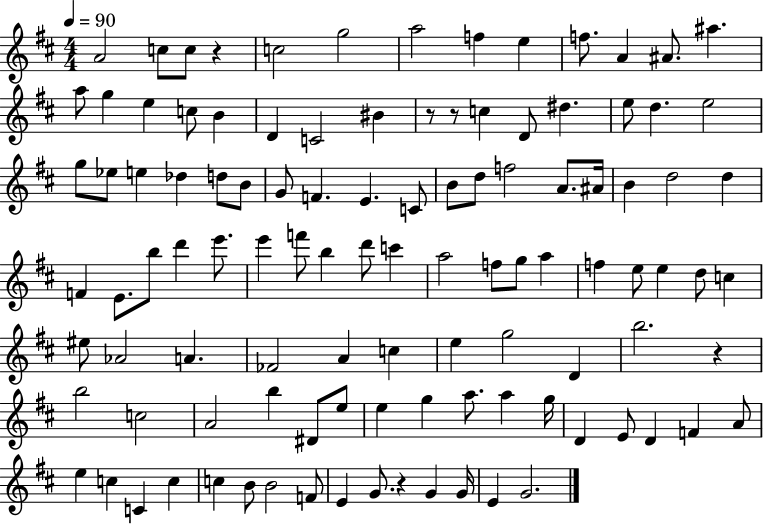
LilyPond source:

{
  \clef treble
  \numericTimeSignature
  \time 4/4
  \key d \major
  \tempo 4 = 90
  a'2 c''8 c''8 r4 | c''2 g''2 | a''2 f''4 e''4 | f''8. a'4 ais'8. ais''4. | \break a''8 g''4 e''4 c''8 b'4 | d'4 c'2 bis'4 | r8 r8 c''4 d'8 dis''4. | e''8 d''4. e''2 | \break g''8 ees''8 e''4 des''4 d''8 b'8 | g'8 f'4. e'4. c'8 | b'8 d''8 f''2 a'8. ais'16 | b'4 d''2 d''4 | \break f'4 e'8. b''8 d'''4 e'''8. | e'''4 f'''8 b''4 d'''8 c'''4 | a''2 f''8 g''8 a''4 | f''4 e''8 e''4 d''8 c''4 | \break eis''8 aes'2 a'4. | fes'2 a'4 c''4 | e''4 g''2 d'4 | b''2. r4 | \break b''2 c''2 | a'2 b''4 dis'8 e''8 | e''4 g''4 a''8. a''4 g''16 | d'4 e'8 d'4 f'4 a'8 | \break e''4 c''4 c'4 c''4 | c''4 b'8 b'2 f'8 | e'4 g'8. r4 g'4 g'16 | e'4 g'2. | \break \bar "|."
}